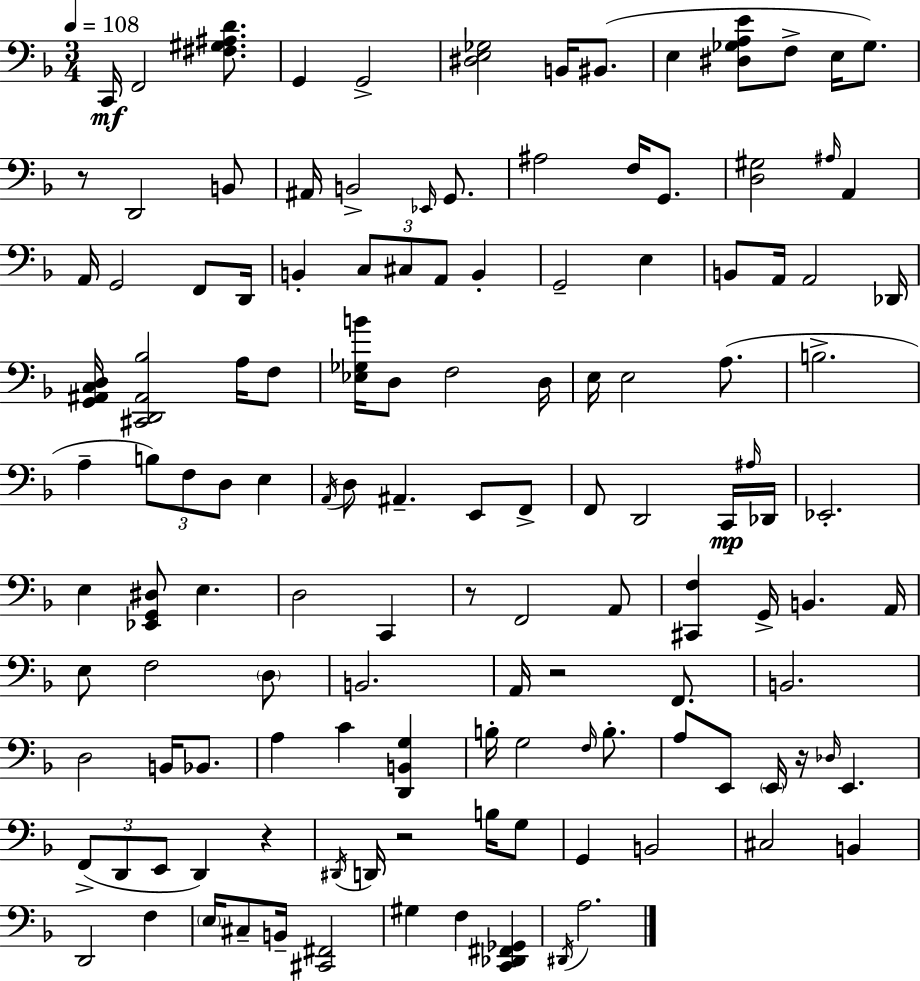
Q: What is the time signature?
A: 3/4